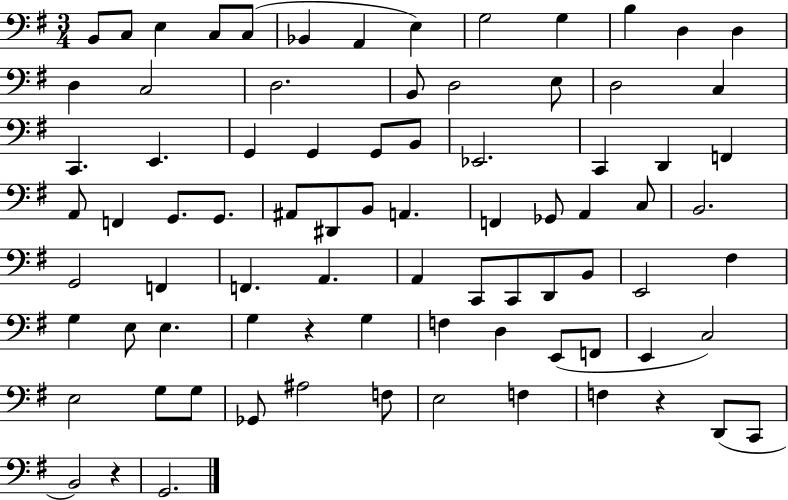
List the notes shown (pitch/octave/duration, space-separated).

B2/e C3/e E3/q C3/e C3/e Bb2/q A2/q E3/q G3/h G3/q B3/q D3/q D3/q D3/q C3/h D3/h. B2/e D3/h E3/e D3/h C3/q C2/q. E2/q. G2/q G2/q G2/e B2/e Eb2/h. C2/q D2/q F2/q A2/e F2/q G2/e. G2/e. A#2/e D#2/e B2/e A2/q. F2/q Gb2/e A2/q C3/e B2/h. G2/h F2/q F2/q. A2/q. A2/q C2/e C2/e D2/e B2/e E2/h F#3/q G3/q E3/e E3/q. G3/q R/q G3/q F3/q D3/q E2/e F2/e E2/q C3/h E3/h G3/e G3/e Gb2/e A#3/h F3/e E3/h F3/q F3/q R/q D2/e C2/e B2/h R/q G2/h.